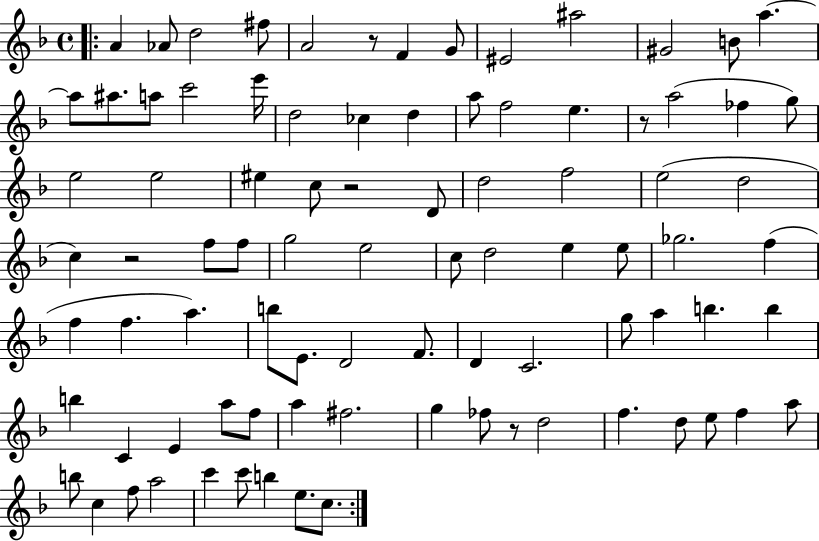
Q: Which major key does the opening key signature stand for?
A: F major